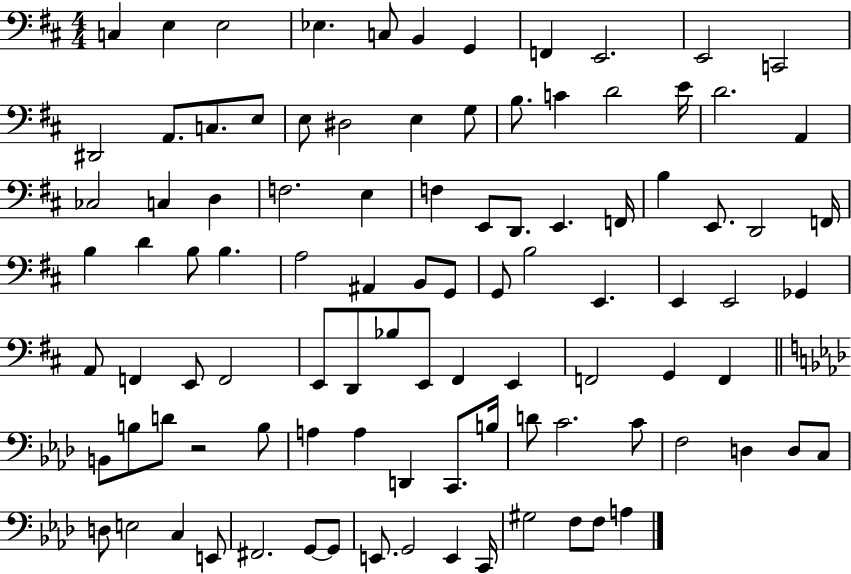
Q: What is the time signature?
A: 4/4